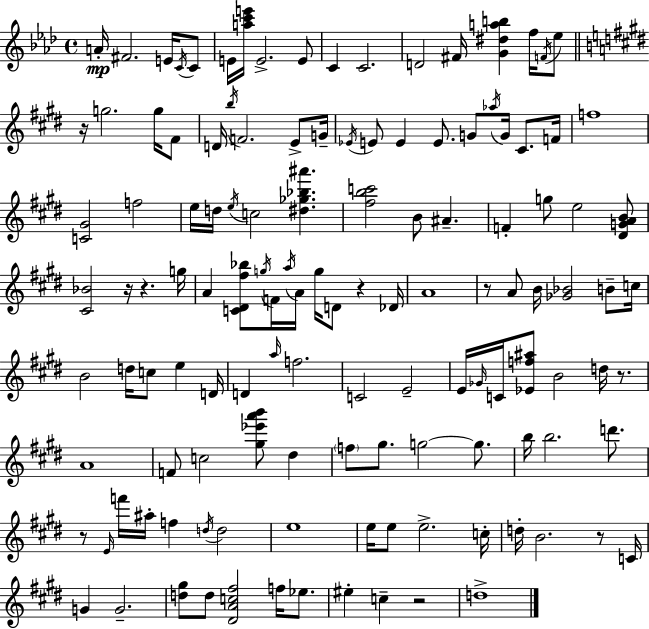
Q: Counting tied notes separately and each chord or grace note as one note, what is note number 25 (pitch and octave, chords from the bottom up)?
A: G4